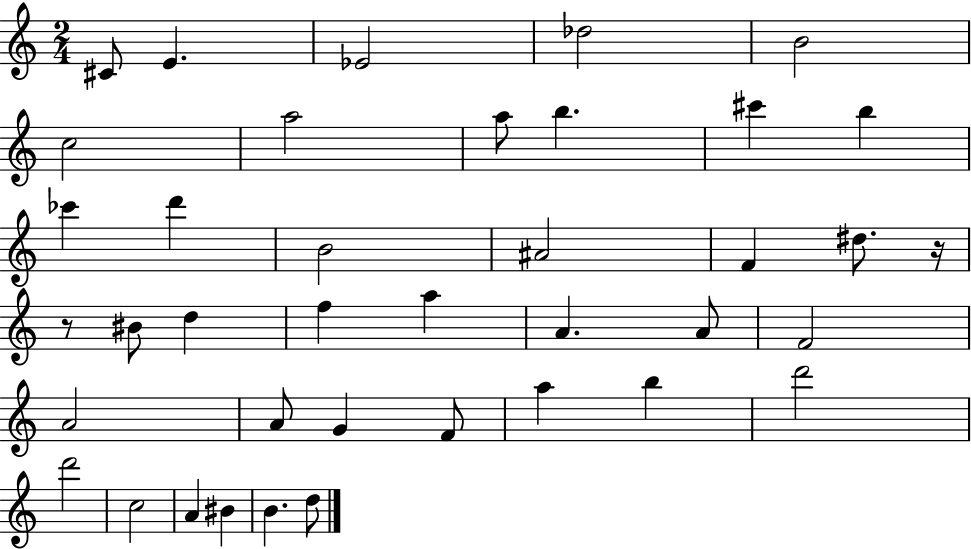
{
  \clef treble
  \numericTimeSignature
  \time 2/4
  \key c \major
  cis'8 e'4. | ees'2 | des''2 | b'2 | \break c''2 | a''2 | a''8 b''4. | cis'''4 b''4 | \break ces'''4 d'''4 | b'2 | ais'2 | f'4 dis''8. r16 | \break r8 bis'8 d''4 | f''4 a''4 | a'4. a'8 | f'2 | \break a'2 | a'8 g'4 f'8 | a''4 b''4 | d'''2 | \break d'''2 | c''2 | a'4 bis'4 | b'4. d''8 | \break \bar "|."
}